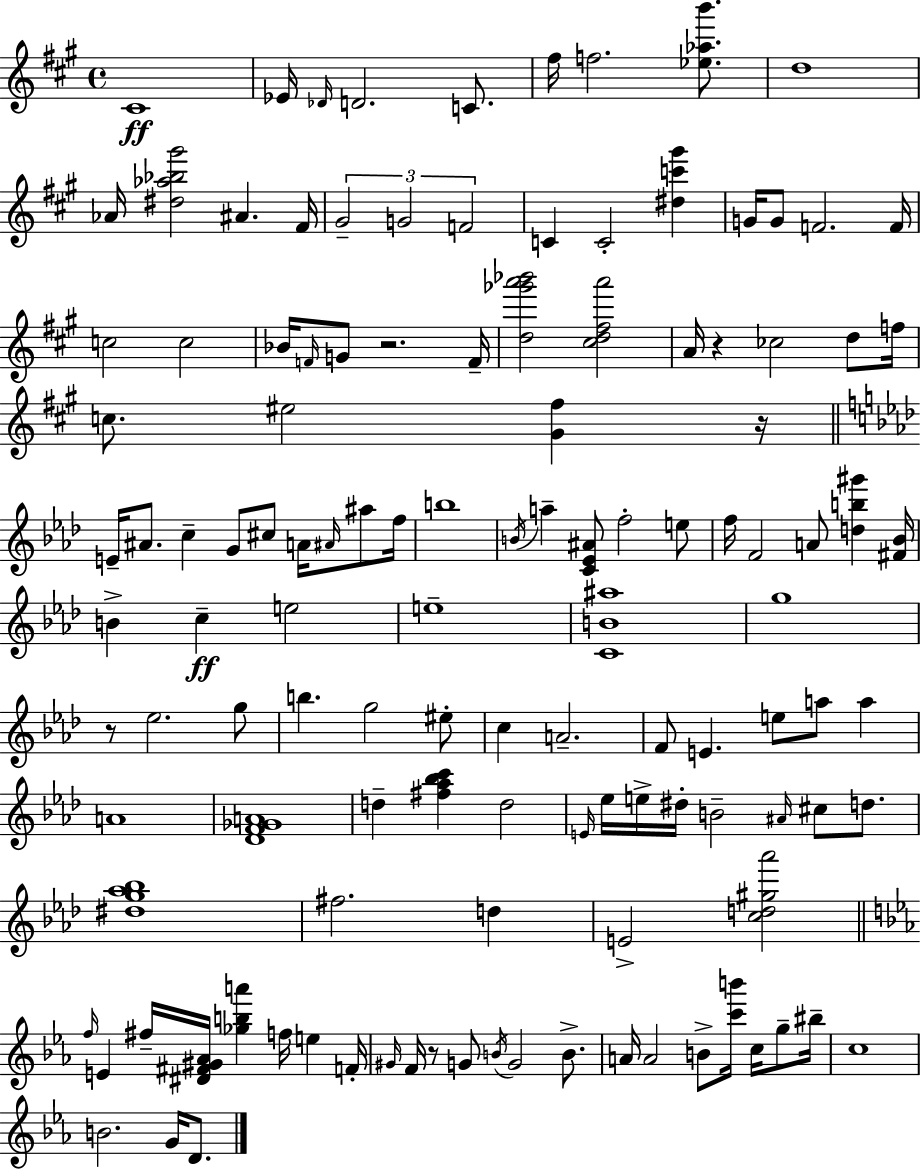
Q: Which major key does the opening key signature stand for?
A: A major